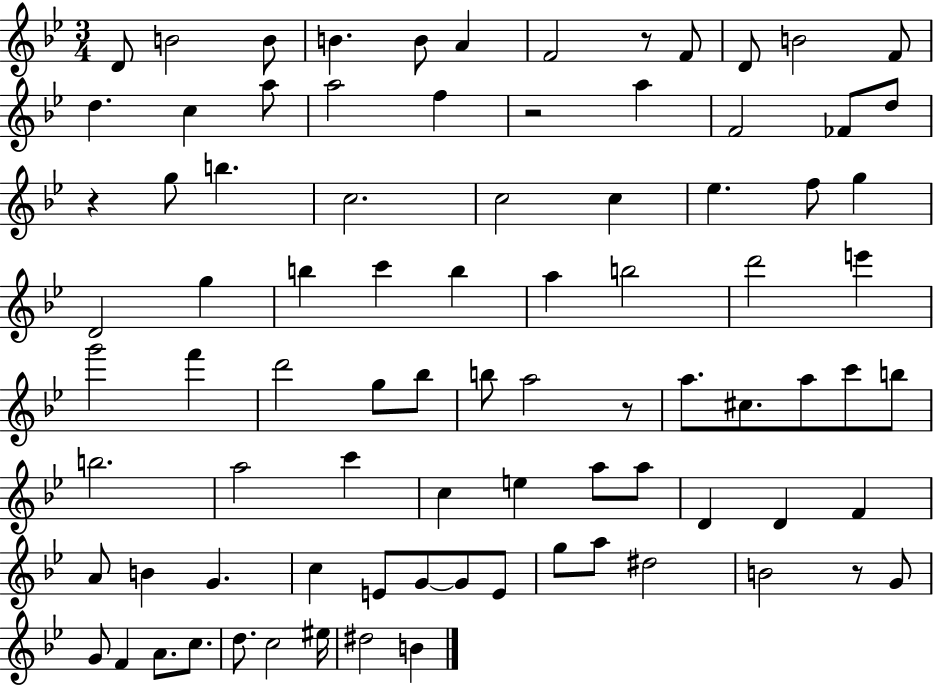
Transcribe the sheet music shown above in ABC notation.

X:1
T:
M:3/4
L:1/8
K:Bb
D =B4 =B | =B3 =B A2 | F4 z F | D =B4 F |
d3 c2 a | a4 f2 | z4 a2 | F4 _F d |
z2 g =b3 | c6 | c4 c2 | e3 f g2 |
D4 g2 | =b2 c'2 =b2 | a2 =b4 | d'4 =e'2 |
g'4 f'2 | d'4 g b | =b a4 z | a3/2 ^c3/2 a =c' =b |
=b6 | a4 c'2 | c2 =e2 a a | D2 D2 F2 |
A =B2 G3 | c2 =E G- G =E | g a ^d4 | =B4 z G |
G F2 A3/2 c3/2 | d3/2 c4 ^e/2 | ^d4 =B2 |]